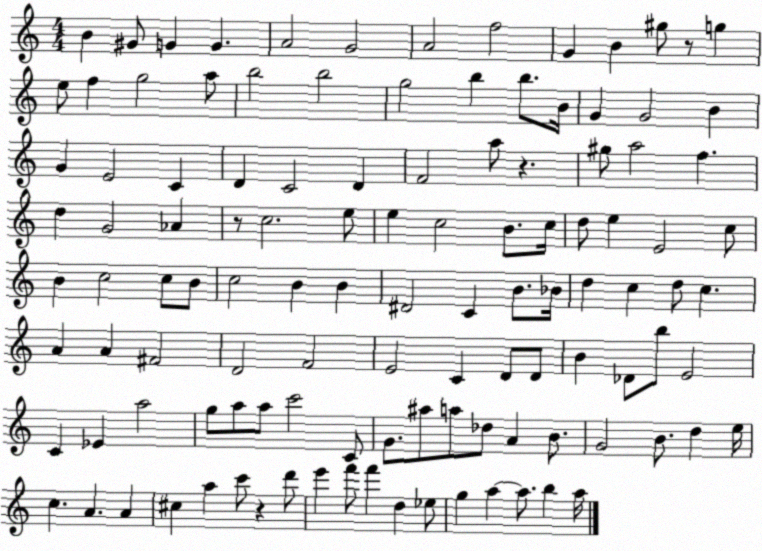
X:1
T:
M:4/4
L:1/8
K:C
B2 ^G =G2 =G3 | A4 G4 | A4 f4 | G2 B2 ^g z =g2 |
e f2 g4 a | b4 b4 | g4 b2 b3/2 B/2 | G2 G4 B2 |
G2 E4 C2 | D2 C4 D2 | F4 a z3 | ^g a4 f3 |
d2 G4 _A2 | z c6 e | e2 c4 B3/2 c/2 | d e2 E4 c |
B2 c4 c B | c4 B2 B2 | ^D4 C2 B3/2 _B/2 | d2 c2 d c3 |
A2 A2 ^F4 | D4 F4 | E4 C2 D D | B2 _D b E4 |
C2 _E2 a4 | g a a c'4 C | G3/2 ^a =a _d =A2 B3/2 | G4 B3/2 d2 e/2 |
c3 A3 A2 | ^c2 a2 =c' z2 d' | e'2 f' f'2 d2 _e | g2 a2- a3/2 b2 a/2 |]